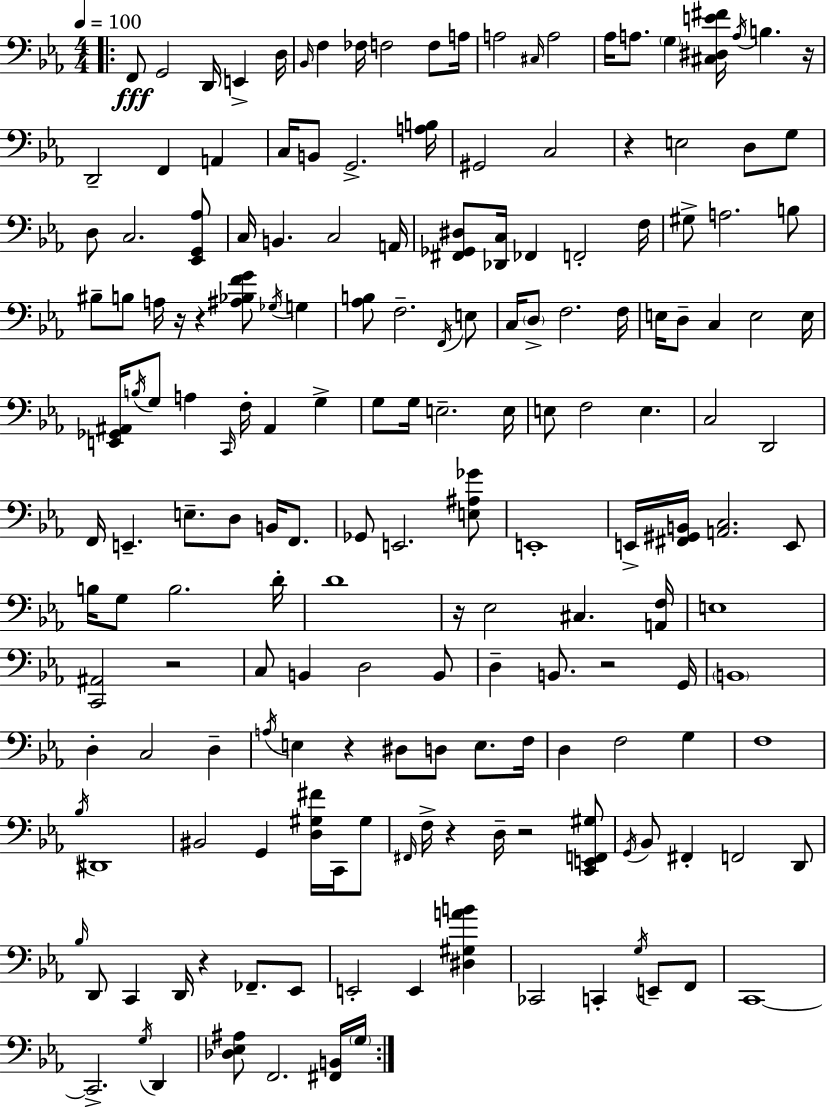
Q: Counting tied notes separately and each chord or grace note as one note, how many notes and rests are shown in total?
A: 177